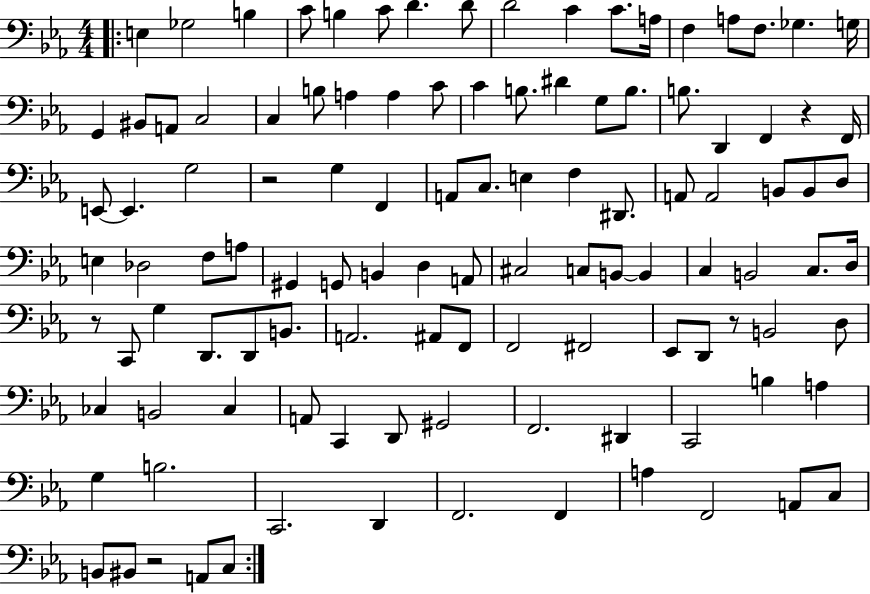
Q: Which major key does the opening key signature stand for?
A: Eb major